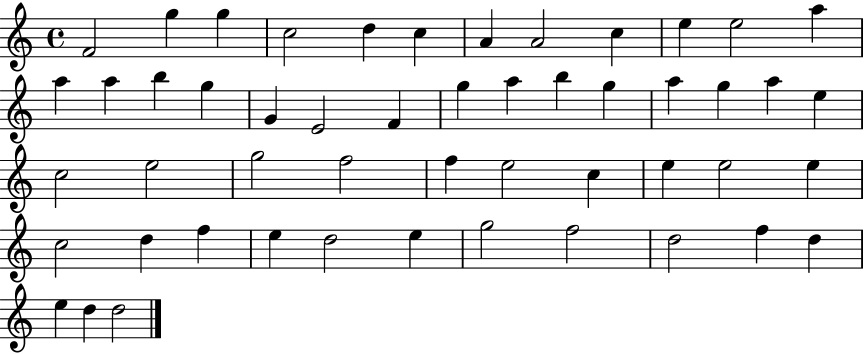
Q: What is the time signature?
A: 4/4